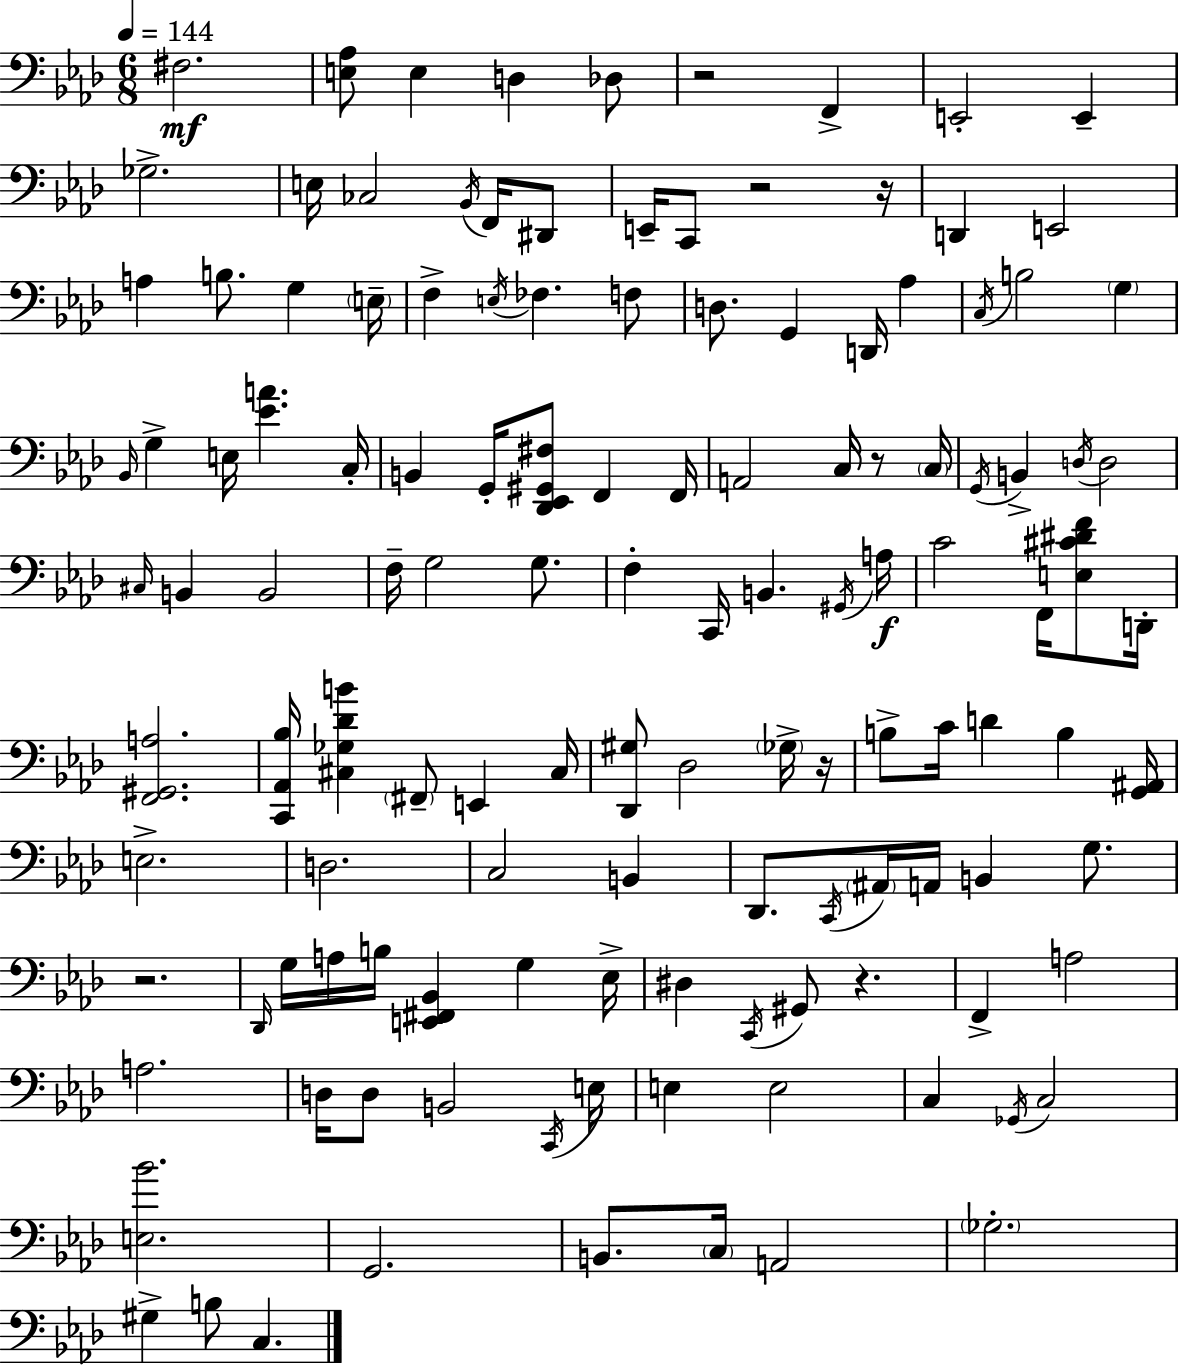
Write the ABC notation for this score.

X:1
T:
M:6/8
L:1/8
Q:1/4=144
K:Fm clef=bass
!mf!^F,6 | [=E,A,] =E,2 =D,2 _D, | z4 !accent!F,,2 | .=E,,4 !tenuto!=E,,2 |
!accent!_G,6 | =E,/2 _C,4 {/B,,/2} F,,/2 ^D,, | !tenuto!=E,,/2 C,, z4 z/2 | =D,,2 =E,,4 |
=A,2 =B,3/2 G,2 !tenuto!=E,/2 | !accent!F,2 {/=E,/2} _F,3 =F, | =D,3/2 G,,2 =D,,/2 A,2 | {/C,/2} =B,4 G,2 |
{B,,/2} !accent!G,2 =E,/2 [_E=A]3 .C,/2 | =B,,2 .G,,/2 [D,,E,,^G,,^F,] =F,,2 =F,,/2 | =A,,4 C,/2 z C,/2 | {/G,,/2} !accent!=B,,2 {/=D,/2} =D,4 |
{^C,/2} =B,,2 =B,,4 | !tenuto!F,/2 G,4 G,3/2 | .F,2 C,,/2 =B,,3 {/^G,,/2} !f!=A,/2 | C4 F,,/2 [=E,^C^DF] .=D,,/2 |
[F,,^G,,=A,]6 | [C,,A,,B,]/2 [^C,_G,D=B]2 !tenuto!^F,, =E,,2 ^C,/2 | [D,,^G,] D,4 !accent!_G,/2 z/2 | !accent!=B, C/2 =D2 =B,2 [G,,^A,,]/2 |
!accent!=E,6 | =D,6 | C,4 =B,,2 | D,,3/2 {/C,,/2} ^A,,/2 =A,,/2 =B,,2 G,3/2 |
z6 | {D,,/2} G,/2 =A,/2 =B,/2 [=E,,^F,,_B,,]2 G,2 !accent!_E,/2 | ^D,2 {/C,,/2} ^G,, z3 | !accent!F,,2 =A,4 |
=A,6 | =D,/2 =D, =B,,4 {/C,,/2} =E,/2 | =E,2 =E,4 | C,2 {/_G,,/2} C,4 |
[=E,B]6 | G,,6 | =B,,3/2 C,/2 =A,,4 | ._G,6 |
!accent!^G,2 =B, C,3 |]